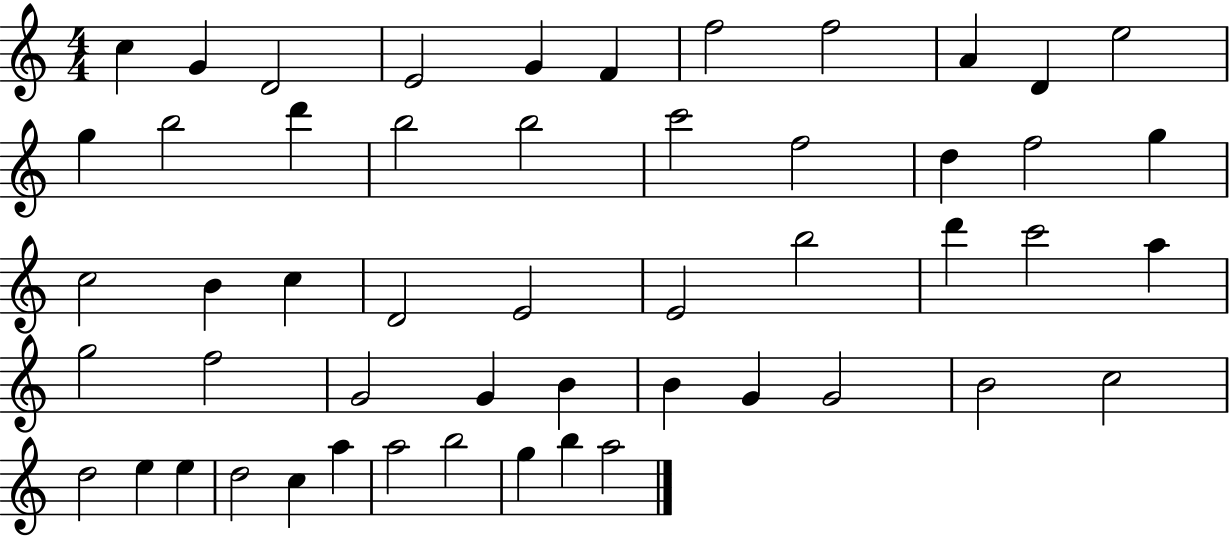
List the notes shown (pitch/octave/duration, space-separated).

C5/q G4/q D4/h E4/h G4/q F4/q F5/h F5/h A4/q D4/q E5/h G5/q B5/h D6/q B5/h B5/h C6/h F5/h D5/q F5/h G5/q C5/h B4/q C5/q D4/h E4/h E4/h B5/h D6/q C6/h A5/q G5/h F5/h G4/h G4/q B4/q B4/q G4/q G4/h B4/h C5/h D5/h E5/q E5/q D5/h C5/q A5/q A5/h B5/h G5/q B5/q A5/h